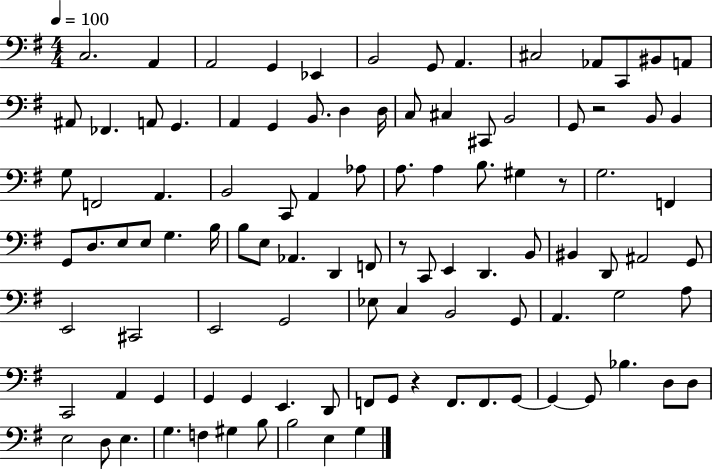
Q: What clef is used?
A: bass